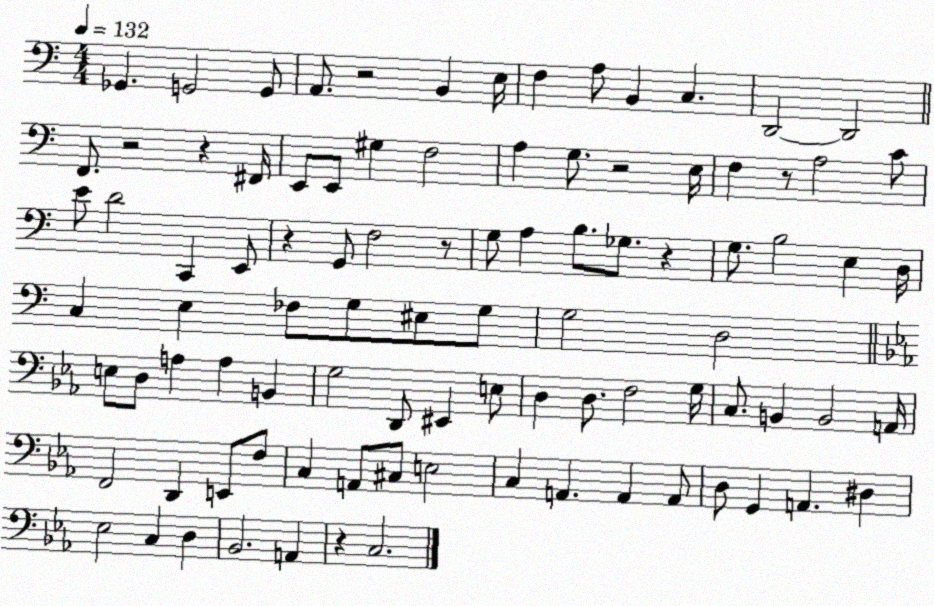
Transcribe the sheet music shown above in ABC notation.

X:1
T:
M:4/4
L:1/8
Q:1/4=132
K:C clef=bass
_G,,3 =G,,4 =G,, | A,,3/2 z4 B,,2 E,/2 | F,2 A, B,,2 C,3 | D,,4- D,,4 ||
K:C clef=bass
F,,3/2 z4 z2 ^F,,/2 | E,, E,, ^G,2 F,4 | A,2 G,3/2 z4 E,/2 | F,2 z A,4 C |
E D4 C,,2 E,, | z2 G,, F,4 z | G, A,2 B,3/2 _G,3/2 z2 | G,3/2 B,4 E,2 D,/2 |
C,2 E,2 _F, G, ^E, G, | G,4 D,4 ||
K:Eb clef=bass
=E, D, =A,2 =A,2 =B,,2 | G,4 D,, ^E,,2 =E, | D,2 D,3/2 F,4 G,/2 | C,3/2 =B,,2 =B,,4 =A,,/2 |
F,,4 D,,2 =E,, F, | C,2 =A,, ^C, =E,4 | C,2 =A,,3 =A,,2 =A,, | D, G,,2 =A,,3 ^D,2 |
E,4 C,2 D,2 | B,,6 =A,,2 | z2 C,6 |]